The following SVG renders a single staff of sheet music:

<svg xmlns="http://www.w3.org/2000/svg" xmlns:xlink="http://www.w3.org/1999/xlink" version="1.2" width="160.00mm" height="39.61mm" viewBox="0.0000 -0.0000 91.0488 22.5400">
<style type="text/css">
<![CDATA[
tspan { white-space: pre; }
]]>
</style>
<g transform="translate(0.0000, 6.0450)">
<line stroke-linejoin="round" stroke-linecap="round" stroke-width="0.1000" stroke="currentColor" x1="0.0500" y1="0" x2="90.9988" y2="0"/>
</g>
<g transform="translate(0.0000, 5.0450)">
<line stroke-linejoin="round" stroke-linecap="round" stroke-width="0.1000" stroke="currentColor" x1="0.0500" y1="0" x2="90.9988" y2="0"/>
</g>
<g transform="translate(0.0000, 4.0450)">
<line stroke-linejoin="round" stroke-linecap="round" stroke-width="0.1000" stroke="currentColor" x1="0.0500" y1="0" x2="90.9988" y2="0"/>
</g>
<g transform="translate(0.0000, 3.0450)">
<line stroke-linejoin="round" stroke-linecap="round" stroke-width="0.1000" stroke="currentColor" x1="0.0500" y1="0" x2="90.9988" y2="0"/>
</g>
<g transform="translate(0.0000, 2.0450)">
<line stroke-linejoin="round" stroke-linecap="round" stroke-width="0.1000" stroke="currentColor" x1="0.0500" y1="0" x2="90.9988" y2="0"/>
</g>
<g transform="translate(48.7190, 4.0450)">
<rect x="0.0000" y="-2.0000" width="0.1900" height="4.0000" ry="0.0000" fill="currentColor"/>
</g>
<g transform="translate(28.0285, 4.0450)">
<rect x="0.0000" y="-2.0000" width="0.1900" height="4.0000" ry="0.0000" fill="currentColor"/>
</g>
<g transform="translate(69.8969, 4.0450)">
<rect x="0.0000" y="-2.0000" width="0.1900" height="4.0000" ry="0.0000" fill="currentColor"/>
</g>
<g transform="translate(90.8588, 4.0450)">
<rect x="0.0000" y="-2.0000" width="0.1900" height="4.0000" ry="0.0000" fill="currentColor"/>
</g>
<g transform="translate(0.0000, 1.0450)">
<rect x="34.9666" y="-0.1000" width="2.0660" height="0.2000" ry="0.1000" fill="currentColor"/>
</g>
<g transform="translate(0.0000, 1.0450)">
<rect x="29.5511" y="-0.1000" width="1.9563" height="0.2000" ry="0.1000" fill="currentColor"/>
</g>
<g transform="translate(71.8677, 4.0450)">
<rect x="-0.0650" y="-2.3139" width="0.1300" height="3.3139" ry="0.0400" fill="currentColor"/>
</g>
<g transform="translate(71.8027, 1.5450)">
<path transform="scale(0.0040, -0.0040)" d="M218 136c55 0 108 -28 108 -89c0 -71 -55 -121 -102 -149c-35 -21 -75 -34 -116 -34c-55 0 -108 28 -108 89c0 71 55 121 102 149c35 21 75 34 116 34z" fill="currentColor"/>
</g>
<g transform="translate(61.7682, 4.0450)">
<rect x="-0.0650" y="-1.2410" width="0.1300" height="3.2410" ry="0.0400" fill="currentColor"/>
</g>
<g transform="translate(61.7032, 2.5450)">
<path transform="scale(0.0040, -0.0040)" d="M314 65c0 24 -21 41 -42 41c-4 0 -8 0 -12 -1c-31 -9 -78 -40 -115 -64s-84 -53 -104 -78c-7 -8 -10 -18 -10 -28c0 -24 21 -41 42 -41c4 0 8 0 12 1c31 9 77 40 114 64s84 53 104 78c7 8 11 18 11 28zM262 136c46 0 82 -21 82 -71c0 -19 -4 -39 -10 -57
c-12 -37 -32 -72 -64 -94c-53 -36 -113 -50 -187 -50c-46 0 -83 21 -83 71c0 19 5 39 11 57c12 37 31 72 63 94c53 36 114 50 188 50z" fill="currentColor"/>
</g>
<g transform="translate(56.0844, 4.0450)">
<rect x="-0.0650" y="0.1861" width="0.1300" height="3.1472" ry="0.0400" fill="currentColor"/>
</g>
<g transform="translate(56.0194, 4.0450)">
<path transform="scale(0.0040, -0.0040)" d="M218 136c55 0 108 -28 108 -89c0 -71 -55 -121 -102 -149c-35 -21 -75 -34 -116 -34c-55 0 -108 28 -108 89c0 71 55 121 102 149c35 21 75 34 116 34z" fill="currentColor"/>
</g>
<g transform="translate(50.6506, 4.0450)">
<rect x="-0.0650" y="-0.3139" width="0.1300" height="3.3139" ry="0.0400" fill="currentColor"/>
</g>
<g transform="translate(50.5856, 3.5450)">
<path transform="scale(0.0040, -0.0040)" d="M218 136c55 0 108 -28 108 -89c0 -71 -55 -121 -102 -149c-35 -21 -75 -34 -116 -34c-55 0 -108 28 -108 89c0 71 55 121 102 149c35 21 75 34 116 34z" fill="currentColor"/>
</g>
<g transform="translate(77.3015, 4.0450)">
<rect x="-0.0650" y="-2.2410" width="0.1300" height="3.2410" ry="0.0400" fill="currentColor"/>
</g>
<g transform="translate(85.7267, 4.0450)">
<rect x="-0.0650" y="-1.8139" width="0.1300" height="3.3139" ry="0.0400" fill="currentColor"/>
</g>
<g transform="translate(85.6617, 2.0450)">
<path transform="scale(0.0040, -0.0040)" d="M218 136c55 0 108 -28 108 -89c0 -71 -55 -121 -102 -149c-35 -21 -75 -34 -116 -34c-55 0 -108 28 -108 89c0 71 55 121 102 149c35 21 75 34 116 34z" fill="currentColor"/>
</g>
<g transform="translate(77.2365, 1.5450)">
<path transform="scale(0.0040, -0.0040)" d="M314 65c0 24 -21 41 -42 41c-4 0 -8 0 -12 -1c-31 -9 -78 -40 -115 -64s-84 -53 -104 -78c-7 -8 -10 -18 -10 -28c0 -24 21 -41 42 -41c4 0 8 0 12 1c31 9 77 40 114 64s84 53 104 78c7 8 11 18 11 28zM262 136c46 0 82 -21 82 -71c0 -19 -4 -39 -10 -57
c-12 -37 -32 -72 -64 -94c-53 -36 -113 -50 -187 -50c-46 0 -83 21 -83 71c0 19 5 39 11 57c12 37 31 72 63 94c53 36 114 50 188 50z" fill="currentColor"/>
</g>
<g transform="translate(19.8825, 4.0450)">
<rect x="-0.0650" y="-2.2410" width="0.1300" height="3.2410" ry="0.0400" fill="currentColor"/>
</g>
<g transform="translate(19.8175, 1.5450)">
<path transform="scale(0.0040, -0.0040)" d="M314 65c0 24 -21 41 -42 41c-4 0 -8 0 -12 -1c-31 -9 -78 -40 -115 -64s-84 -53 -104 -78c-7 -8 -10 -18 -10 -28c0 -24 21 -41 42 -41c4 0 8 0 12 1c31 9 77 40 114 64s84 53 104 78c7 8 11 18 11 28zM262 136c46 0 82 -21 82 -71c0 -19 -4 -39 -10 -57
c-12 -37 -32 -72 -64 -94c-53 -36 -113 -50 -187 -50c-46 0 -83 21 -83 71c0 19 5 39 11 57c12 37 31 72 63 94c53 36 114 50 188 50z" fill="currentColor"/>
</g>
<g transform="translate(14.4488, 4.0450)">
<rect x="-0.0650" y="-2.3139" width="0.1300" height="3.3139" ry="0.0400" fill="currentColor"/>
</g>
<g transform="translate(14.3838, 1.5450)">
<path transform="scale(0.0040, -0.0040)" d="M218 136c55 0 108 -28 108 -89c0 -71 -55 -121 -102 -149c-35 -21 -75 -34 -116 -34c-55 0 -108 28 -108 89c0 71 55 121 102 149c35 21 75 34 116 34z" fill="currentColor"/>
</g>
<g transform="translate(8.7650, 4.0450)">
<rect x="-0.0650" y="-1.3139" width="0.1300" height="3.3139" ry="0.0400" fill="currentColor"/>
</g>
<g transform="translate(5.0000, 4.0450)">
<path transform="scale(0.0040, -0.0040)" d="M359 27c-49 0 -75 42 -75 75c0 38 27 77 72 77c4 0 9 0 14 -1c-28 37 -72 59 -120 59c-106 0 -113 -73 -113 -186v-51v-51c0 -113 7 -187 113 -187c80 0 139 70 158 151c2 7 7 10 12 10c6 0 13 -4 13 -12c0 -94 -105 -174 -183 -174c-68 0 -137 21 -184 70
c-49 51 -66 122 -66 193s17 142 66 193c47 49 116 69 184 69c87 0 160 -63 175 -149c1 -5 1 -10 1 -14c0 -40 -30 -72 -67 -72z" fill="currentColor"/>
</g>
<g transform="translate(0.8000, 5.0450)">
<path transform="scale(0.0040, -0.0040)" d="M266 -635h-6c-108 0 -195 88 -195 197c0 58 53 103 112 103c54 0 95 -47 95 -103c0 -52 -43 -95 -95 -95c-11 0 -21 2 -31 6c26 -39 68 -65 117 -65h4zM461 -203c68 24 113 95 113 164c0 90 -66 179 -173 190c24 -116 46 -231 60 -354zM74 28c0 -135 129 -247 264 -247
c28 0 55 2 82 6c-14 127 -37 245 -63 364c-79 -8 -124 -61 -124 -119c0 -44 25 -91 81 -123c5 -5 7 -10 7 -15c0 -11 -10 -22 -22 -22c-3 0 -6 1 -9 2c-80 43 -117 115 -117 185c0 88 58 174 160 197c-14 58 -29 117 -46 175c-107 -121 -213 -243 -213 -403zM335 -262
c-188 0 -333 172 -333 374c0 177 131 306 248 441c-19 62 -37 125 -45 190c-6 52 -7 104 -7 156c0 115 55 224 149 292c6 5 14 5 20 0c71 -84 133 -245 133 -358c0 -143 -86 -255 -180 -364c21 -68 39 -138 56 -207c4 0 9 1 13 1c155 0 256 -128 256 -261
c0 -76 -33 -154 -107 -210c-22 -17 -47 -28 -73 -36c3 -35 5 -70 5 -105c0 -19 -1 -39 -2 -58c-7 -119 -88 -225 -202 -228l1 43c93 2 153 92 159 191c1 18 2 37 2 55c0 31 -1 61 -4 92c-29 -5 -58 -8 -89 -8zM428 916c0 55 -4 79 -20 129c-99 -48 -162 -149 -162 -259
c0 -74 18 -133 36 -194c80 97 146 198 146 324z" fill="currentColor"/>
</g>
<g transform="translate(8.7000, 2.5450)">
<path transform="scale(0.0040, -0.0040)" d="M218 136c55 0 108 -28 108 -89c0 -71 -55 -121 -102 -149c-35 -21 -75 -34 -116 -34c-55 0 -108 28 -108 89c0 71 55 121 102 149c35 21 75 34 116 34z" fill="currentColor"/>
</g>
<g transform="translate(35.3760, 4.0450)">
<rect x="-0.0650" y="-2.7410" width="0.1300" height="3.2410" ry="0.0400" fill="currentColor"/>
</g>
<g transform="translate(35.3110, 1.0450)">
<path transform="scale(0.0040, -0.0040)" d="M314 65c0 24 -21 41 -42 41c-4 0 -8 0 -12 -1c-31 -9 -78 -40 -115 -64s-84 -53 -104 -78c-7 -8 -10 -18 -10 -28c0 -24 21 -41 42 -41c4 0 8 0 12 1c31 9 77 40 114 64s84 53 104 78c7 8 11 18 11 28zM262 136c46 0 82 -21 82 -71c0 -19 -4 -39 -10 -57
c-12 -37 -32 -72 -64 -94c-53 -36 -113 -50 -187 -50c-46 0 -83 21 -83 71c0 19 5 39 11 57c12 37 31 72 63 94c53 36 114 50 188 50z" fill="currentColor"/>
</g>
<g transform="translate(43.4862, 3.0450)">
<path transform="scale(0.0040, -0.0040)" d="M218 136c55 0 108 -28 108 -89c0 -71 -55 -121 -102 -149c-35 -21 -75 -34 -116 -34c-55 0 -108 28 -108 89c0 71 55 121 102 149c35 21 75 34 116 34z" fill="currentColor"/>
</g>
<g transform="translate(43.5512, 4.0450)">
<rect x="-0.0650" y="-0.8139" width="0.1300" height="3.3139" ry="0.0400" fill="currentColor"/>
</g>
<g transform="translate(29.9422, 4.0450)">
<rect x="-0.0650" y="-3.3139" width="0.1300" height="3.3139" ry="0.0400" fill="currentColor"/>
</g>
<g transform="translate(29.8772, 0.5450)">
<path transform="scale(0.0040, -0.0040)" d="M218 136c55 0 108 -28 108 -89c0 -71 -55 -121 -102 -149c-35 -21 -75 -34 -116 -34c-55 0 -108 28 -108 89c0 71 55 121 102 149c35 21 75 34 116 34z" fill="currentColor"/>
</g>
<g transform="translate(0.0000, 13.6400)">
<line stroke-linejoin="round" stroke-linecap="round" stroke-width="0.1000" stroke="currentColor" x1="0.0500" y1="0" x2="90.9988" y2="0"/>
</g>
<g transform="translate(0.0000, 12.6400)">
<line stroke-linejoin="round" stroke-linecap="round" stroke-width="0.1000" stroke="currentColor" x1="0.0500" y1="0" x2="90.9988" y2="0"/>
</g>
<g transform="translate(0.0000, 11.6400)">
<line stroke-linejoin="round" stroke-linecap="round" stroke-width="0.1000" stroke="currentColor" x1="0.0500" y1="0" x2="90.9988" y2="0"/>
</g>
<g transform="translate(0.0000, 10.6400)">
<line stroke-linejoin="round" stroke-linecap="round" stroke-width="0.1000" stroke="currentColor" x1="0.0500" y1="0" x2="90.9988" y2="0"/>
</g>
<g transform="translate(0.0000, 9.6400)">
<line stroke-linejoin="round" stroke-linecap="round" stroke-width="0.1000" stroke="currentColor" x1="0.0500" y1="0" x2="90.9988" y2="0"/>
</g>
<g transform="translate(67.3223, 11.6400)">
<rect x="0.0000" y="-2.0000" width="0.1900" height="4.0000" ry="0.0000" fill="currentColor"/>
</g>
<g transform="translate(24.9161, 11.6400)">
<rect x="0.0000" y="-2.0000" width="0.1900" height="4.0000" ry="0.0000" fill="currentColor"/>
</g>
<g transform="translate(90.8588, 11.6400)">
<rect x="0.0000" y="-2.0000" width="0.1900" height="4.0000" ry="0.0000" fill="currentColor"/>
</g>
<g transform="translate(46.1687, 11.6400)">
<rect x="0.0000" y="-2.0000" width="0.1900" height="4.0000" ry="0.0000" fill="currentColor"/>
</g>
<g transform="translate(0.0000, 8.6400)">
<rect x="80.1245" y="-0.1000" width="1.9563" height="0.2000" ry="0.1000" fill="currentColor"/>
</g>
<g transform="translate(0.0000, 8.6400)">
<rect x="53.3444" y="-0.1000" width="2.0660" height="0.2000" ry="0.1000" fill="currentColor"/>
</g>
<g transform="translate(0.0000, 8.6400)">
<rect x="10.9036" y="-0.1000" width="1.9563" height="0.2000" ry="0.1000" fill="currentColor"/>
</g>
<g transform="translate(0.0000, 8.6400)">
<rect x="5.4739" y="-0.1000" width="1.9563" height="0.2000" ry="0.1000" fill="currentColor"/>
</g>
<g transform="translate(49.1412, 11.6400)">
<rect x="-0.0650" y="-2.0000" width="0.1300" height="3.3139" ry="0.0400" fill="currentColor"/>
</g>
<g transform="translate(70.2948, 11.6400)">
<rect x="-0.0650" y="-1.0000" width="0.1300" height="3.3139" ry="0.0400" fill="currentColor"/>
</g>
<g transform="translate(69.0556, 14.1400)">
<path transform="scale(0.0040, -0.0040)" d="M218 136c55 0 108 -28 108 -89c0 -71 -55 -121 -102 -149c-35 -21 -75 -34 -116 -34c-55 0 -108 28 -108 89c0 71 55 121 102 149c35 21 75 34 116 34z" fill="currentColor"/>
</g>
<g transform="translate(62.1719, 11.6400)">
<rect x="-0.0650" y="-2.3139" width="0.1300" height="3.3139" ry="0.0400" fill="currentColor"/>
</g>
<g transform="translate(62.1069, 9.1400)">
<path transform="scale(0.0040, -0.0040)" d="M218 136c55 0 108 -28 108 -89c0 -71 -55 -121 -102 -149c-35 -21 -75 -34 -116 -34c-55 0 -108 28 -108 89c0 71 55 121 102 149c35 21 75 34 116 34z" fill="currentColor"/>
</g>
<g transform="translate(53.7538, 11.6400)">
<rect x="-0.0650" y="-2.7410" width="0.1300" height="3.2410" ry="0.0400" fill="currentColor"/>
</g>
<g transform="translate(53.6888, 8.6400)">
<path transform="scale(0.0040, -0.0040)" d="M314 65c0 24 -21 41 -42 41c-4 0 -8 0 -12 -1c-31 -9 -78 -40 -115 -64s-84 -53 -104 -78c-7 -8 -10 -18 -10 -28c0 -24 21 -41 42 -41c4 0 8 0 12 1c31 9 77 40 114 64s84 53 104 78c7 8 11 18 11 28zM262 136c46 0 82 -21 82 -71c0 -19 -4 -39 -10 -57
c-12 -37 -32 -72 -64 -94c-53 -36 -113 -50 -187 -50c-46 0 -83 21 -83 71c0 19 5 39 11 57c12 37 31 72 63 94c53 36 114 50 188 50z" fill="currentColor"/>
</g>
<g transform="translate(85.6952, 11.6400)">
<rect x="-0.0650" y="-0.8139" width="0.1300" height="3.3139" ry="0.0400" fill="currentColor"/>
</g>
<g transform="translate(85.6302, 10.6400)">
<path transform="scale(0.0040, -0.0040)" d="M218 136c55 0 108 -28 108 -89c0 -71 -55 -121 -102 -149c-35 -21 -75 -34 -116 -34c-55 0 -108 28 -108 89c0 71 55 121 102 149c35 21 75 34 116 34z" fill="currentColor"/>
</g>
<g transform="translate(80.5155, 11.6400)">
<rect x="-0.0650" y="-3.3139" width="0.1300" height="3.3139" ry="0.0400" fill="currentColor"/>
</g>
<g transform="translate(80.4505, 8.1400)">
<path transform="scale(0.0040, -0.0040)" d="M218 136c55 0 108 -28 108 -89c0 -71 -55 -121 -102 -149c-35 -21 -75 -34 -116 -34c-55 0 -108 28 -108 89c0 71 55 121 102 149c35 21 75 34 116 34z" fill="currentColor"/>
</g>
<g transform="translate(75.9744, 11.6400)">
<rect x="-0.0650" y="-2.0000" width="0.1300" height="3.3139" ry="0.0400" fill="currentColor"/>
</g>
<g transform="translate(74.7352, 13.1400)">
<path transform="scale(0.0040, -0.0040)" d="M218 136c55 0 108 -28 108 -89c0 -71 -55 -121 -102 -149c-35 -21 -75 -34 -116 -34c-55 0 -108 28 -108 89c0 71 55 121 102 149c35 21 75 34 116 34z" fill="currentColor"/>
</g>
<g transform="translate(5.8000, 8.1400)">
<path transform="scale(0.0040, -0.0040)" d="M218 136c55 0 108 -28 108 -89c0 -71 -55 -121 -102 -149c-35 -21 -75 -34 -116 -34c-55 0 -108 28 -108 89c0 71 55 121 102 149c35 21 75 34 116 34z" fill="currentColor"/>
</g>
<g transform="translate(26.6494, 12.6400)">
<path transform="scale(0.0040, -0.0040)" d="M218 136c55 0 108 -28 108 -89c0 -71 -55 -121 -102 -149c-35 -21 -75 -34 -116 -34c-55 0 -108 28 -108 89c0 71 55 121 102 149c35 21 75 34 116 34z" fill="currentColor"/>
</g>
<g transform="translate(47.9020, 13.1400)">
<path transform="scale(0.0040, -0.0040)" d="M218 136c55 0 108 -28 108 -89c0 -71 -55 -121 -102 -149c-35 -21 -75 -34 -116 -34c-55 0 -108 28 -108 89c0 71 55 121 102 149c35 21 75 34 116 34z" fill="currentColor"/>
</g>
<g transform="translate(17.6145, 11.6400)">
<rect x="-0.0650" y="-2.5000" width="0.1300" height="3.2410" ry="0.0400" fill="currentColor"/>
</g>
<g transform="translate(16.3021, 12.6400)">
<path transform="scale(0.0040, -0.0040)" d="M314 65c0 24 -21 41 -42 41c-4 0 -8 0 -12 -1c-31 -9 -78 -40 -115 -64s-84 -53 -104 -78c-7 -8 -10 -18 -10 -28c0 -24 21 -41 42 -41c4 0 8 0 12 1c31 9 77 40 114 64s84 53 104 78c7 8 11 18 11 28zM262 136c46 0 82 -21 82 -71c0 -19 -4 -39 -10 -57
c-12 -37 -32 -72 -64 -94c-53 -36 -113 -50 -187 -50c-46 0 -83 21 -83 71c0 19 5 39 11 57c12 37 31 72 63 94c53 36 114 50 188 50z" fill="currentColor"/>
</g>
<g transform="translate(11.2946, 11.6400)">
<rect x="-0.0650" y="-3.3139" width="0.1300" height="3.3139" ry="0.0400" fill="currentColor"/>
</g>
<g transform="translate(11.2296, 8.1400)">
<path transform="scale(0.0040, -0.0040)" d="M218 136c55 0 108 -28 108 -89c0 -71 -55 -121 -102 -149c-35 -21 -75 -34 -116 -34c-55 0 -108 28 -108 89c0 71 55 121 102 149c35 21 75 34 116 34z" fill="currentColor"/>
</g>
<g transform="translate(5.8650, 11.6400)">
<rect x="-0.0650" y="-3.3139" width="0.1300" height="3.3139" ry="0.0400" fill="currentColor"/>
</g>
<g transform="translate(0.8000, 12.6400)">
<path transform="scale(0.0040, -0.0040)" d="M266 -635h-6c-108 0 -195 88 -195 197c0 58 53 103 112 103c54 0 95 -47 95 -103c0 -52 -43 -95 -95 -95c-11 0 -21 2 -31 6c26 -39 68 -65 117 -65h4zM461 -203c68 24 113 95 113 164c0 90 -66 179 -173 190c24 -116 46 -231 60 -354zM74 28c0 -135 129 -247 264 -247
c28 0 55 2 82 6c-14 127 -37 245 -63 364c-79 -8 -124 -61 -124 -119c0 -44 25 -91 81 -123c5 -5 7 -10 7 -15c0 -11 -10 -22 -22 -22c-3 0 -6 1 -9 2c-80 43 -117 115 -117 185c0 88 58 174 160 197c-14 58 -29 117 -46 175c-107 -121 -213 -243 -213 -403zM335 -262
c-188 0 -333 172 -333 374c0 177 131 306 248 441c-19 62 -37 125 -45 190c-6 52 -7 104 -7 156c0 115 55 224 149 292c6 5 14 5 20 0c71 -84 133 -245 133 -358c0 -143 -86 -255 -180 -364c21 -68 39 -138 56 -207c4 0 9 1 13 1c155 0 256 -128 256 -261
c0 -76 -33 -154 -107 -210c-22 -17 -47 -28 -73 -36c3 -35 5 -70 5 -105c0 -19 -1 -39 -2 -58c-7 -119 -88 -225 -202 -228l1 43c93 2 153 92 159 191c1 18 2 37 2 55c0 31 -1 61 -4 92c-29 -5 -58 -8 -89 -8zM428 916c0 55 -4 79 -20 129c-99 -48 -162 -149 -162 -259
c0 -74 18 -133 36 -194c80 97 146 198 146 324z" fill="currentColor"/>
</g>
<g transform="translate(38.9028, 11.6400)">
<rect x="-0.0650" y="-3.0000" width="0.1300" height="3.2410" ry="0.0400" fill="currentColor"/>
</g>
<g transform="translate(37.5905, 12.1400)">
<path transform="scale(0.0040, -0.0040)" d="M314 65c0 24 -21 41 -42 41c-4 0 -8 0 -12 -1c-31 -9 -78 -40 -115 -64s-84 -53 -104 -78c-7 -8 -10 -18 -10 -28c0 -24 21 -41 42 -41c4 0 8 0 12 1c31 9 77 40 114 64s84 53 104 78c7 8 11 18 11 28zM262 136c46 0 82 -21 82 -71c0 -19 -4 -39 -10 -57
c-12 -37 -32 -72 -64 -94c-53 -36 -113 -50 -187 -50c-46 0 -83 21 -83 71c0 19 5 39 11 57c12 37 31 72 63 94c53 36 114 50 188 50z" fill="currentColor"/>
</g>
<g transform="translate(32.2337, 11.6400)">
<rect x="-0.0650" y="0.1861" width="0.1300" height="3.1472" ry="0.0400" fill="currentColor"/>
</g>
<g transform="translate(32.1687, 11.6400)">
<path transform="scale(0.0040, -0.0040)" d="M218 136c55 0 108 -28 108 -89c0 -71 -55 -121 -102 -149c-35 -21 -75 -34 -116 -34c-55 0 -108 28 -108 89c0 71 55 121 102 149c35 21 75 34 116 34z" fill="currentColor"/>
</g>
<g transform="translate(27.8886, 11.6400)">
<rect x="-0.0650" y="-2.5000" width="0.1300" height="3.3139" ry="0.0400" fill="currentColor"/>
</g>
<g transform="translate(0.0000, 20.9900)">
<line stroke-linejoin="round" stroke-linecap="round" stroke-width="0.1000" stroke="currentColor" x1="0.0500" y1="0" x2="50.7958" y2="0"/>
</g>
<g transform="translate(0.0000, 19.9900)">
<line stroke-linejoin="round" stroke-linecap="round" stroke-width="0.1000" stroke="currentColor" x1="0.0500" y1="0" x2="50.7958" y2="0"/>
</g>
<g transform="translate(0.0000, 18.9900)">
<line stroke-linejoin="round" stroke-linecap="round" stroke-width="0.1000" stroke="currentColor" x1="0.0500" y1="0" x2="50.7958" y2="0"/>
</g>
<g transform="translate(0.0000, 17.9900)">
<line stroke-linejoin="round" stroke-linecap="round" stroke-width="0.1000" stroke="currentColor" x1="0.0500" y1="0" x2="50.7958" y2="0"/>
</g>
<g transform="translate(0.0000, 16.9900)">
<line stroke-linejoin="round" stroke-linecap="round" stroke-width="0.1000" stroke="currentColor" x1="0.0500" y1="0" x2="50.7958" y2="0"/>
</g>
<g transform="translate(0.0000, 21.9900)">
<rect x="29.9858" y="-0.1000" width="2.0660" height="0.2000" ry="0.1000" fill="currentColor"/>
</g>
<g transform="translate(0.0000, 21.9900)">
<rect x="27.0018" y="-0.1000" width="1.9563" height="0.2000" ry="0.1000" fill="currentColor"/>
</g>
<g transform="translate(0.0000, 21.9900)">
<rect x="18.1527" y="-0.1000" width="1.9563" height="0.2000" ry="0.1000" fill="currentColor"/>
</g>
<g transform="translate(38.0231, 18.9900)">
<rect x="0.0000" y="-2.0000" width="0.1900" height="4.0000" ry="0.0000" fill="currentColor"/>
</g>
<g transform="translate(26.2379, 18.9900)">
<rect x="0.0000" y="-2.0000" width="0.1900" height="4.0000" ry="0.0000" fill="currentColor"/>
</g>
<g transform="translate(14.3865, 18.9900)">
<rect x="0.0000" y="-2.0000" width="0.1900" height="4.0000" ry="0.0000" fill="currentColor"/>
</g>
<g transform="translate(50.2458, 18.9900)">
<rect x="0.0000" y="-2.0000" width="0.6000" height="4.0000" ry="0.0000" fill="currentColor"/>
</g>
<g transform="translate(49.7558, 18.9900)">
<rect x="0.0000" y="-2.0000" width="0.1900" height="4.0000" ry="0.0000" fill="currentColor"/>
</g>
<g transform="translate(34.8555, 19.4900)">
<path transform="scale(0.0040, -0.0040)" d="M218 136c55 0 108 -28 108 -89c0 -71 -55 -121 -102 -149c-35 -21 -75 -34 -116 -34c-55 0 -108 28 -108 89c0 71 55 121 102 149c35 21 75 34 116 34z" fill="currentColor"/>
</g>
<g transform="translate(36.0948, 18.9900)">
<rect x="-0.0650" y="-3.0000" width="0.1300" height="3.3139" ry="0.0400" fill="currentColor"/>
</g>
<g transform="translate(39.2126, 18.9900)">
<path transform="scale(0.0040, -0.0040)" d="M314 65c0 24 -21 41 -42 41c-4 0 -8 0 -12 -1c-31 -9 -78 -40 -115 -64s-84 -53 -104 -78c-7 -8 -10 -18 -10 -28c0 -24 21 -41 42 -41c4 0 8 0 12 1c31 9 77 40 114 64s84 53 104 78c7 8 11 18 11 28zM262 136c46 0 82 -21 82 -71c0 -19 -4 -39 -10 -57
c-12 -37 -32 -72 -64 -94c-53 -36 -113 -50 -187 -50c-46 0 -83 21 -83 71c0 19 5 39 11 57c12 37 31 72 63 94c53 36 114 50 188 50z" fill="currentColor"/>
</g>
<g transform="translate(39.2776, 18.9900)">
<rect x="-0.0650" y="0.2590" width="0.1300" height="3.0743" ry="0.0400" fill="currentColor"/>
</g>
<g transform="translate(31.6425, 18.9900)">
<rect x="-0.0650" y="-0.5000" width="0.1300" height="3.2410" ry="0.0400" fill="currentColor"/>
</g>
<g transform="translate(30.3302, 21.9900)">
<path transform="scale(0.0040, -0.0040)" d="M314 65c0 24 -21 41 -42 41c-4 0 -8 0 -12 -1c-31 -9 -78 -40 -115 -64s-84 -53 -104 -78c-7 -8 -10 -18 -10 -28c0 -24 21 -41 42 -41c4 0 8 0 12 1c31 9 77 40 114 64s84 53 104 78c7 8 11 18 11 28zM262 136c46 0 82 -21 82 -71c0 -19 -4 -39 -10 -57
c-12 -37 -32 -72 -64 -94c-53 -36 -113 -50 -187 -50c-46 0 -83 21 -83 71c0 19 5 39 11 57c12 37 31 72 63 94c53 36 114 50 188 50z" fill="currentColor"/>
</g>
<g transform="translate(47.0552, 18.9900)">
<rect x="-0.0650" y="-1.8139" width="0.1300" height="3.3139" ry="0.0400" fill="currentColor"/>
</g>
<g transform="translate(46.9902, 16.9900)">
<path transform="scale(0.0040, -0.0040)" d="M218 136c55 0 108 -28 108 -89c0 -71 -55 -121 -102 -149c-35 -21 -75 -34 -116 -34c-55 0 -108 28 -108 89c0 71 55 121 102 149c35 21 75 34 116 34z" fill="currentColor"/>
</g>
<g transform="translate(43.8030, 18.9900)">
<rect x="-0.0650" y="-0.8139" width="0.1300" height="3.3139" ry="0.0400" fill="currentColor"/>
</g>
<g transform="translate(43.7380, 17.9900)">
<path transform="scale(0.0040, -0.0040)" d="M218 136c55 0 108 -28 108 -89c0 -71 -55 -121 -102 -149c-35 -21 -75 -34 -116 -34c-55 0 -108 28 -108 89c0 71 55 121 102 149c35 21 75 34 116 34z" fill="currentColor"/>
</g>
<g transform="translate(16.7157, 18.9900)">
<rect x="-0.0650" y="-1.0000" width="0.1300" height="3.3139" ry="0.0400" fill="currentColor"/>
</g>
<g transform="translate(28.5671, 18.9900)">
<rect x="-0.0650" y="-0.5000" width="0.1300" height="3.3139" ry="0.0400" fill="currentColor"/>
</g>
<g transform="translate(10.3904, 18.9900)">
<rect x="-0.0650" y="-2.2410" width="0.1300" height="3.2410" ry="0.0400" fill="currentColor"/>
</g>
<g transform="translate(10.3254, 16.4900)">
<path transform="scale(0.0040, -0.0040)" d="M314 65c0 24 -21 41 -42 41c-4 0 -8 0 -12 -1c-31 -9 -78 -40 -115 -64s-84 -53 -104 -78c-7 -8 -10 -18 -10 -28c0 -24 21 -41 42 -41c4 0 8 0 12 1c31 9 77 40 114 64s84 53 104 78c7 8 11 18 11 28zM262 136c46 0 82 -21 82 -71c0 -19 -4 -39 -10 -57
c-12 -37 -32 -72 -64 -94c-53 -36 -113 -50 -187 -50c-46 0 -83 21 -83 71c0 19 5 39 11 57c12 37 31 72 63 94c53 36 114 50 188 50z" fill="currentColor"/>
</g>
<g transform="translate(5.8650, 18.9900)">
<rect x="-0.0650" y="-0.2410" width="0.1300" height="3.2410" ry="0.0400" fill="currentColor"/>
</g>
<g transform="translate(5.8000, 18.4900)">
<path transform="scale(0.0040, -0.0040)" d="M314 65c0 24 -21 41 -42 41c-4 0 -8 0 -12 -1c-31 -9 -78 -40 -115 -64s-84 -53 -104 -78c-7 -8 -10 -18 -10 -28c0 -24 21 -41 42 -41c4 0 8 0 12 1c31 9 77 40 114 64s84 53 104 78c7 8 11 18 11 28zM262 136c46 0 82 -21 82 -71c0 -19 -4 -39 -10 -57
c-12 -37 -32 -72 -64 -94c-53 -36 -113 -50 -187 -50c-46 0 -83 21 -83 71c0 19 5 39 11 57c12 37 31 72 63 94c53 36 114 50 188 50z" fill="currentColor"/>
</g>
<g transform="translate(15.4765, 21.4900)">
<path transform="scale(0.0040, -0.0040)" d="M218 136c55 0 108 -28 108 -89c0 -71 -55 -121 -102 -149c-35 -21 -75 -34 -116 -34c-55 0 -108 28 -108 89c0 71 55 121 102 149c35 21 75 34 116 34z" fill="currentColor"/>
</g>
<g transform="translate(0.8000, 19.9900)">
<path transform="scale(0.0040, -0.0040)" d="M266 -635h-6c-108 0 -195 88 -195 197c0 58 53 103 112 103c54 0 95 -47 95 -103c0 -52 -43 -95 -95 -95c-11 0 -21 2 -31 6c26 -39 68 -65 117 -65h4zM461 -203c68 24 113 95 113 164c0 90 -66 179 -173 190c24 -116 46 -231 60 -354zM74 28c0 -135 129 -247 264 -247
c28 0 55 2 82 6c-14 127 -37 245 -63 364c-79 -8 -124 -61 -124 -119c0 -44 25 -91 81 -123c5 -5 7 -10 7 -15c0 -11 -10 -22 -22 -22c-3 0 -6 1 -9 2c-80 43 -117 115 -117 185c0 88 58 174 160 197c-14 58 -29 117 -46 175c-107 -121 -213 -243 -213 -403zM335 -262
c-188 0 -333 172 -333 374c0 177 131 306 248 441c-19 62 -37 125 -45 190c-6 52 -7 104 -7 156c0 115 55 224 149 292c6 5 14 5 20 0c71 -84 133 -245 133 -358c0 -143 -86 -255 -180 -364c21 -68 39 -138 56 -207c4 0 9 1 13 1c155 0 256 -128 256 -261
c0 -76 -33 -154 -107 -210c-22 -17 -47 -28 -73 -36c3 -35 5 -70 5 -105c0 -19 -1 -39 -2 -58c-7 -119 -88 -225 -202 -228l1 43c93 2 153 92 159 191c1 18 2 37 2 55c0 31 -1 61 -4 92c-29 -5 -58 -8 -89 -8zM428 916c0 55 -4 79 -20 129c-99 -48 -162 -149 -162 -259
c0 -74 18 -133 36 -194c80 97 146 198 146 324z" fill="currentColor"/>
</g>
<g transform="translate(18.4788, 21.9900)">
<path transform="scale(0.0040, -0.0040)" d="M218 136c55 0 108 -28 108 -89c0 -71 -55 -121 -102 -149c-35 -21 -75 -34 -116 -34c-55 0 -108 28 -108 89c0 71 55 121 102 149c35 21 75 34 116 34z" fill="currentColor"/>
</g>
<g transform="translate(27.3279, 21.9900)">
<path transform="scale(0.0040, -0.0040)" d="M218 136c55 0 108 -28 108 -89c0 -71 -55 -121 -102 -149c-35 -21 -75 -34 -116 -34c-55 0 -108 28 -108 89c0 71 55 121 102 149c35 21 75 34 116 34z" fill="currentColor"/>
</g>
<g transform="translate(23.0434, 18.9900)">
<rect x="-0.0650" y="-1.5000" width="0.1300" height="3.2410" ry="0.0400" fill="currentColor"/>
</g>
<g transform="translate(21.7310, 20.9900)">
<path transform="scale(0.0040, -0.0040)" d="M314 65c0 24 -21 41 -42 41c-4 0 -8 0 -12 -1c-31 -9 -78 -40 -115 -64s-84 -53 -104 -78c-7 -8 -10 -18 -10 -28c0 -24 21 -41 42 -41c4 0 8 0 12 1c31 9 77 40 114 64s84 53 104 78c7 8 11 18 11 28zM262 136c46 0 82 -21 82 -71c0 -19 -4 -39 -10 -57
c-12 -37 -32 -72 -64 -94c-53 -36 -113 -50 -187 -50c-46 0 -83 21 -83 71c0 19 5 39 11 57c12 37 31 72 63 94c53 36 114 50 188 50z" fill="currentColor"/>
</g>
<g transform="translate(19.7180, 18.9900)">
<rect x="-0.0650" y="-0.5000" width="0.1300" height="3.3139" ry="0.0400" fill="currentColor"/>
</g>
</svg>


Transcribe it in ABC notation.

X:1
T:
M:C
L:1/8
K:C
e2 g2 g4 | b2 a4 d2 | c2 B2 e4 | g2 g4 f2 |
b2 b2 G4 | G2 B2 A4 | F2 a4 g2 | D2 F2 b2 d2 |
c4 g4 | D2 C2 E4 | C2 C4 A2 | B4 d2 f2 |]